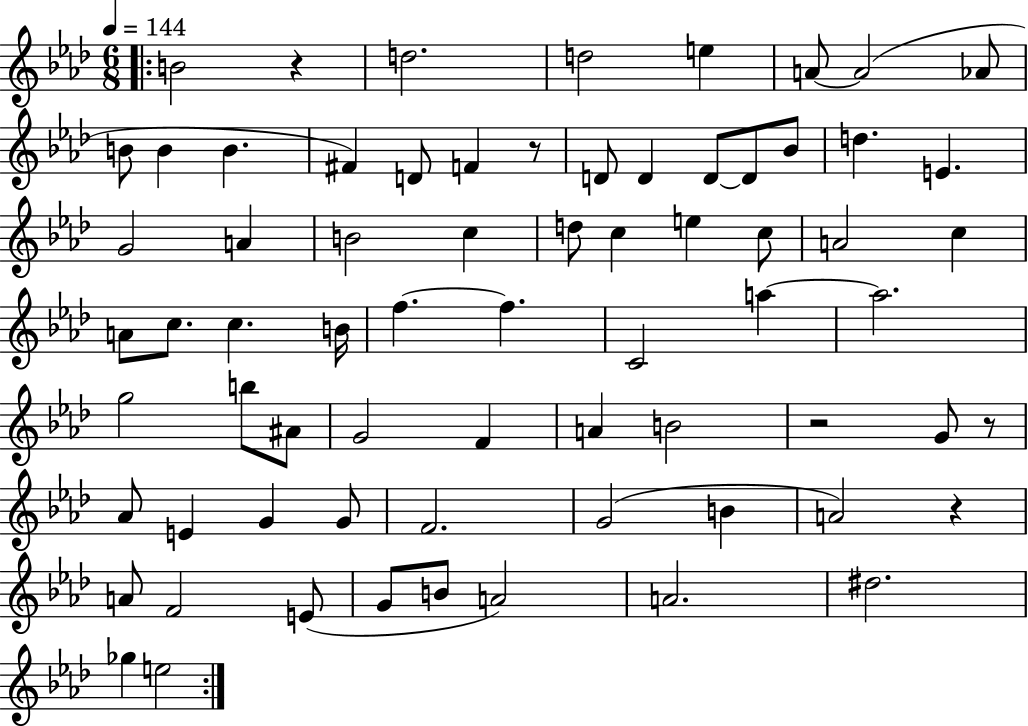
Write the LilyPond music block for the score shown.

{
  \clef treble
  \numericTimeSignature
  \time 6/8
  \key aes \major
  \tempo 4 = 144
  \repeat volta 2 { \bar ".|:" b'2 r4 | d''2. | d''2 e''4 | a'8~ a'2( aes'8 | \break b'8 b'4 b'4. | fis'4) d'8 f'4 r8 | d'8 d'4 d'8~ d'8 bes'8 | d''4. e'4. | \break g'2 a'4 | b'2 c''4 | d''8 c''4 e''4 c''8 | a'2 c''4 | \break a'8 c''8. c''4. b'16 | f''4.~ f''4. | c'2 a''4~ | a''2. | \break g''2 b''8 ais'8 | g'2 f'4 | a'4 b'2 | r2 g'8 r8 | \break aes'8 e'4 g'4 g'8 | f'2. | g'2( b'4 | a'2) r4 | \break a'8 f'2 e'8( | g'8 b'8 a'2) | a'2. | dis''2. | \break ges''4 e''2 | }
}